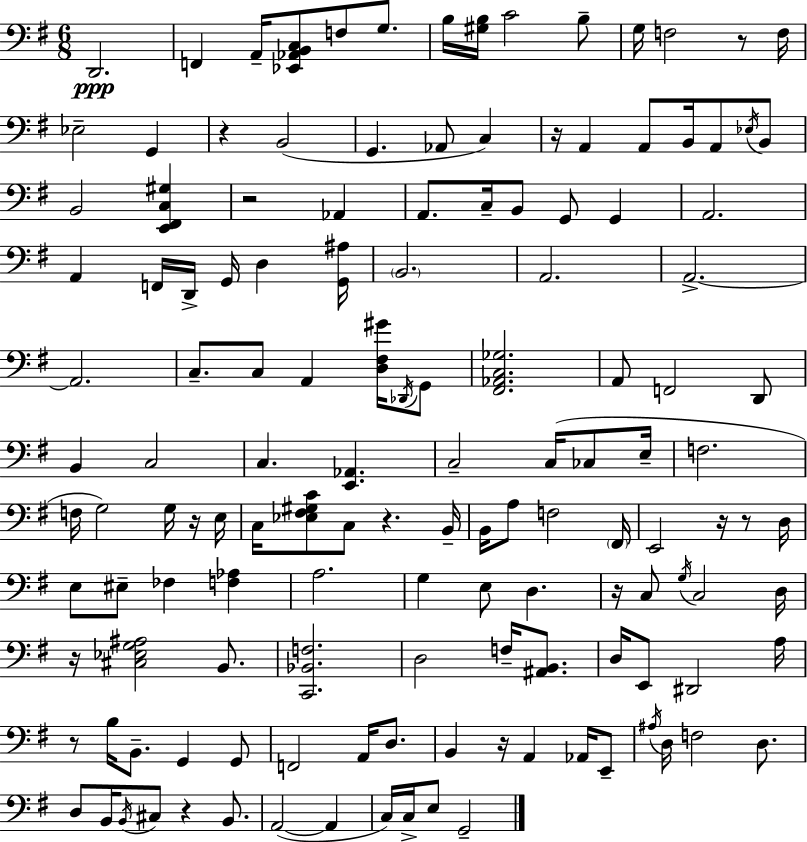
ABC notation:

X:1
T:
M:6/8
L:1/8
K:Em clef=bass
!ppp!D,,6 | =F,,2 !tenuto!A,,/2 [_E,,_A,,B,,C,] =F, G,3/2 | B,/2 [^G,B,]/2 C4 !tenuto!B, | G,/2 =F,4 z =F,/2 |
!tenuto!_E,4 G,,2 | z2 (B,,4 | G,,3 _A,, C,2) | z/2 A,,2 A,, B,,/2 A,, {/_E,/2} B,, |
B,,4 [E,,F,,C,^G,]2 | z4 _A,,2 | A,,3/2 !tenuto!C,/2 B,, G,, G,,2 | A,,6 |
A,,2 =F,,/2 !accent!D,,/2 G,,/2 D,2 [G,,^A,]/2 | B,,6 | A,,6 | !accent!A,,6- |
A,,6 | !tenuto!C,3/2 C, A,,2 [D,F,^G]/2 {/_D,,/2} =G,, | [F,,_A,,C,_G,]6 | A,, =F,,4 D,, |
B,,2 C,4 | C,3 [E,,_A,,]3 | !tenuto!C,4 (C,/2 _C, !tenuto!E,/2 | =F,6 |
=F,/2 G,4) G,/2 z/2 E,/2 | C,/2 [_E,F,^G,C] C, z3 !tenuto!B,,/2 | B,,/2 A, =F,4 ^F,,/2 | E,,4 z/2 z D,/2 |
E, !tenuto!^E, _F,2 [=F,_A,]2 | A,6 | G,2 E, D,3 | z/2 C, {/G,/2} C,4 D,/2 |
z/2 [^C,_E,G,^A,]4 B,,3/2 | [C,,_B,,=F,]6 | D,4 !tenuto!=F,/2 [^A,,B,,]3/2 | D,/2 E,, ^D,,4 A,/2 |
z B,/2 !tenuto!B,,3/2 G,,2 G,, | =F,,4 A,,/2 D,3/2 | B,,2 z/2 A,,2 _A,,/2 !tenuto!E,, | {/^A,/2} D,/2 =F,4 D,3/2 |
D, B,,/2 {/B,,/2} ^C, z2 B,,3/2 | (A,,4- A,,2 | C,/2) !accent!C,/2 E, !tenuto!G,,4 |]